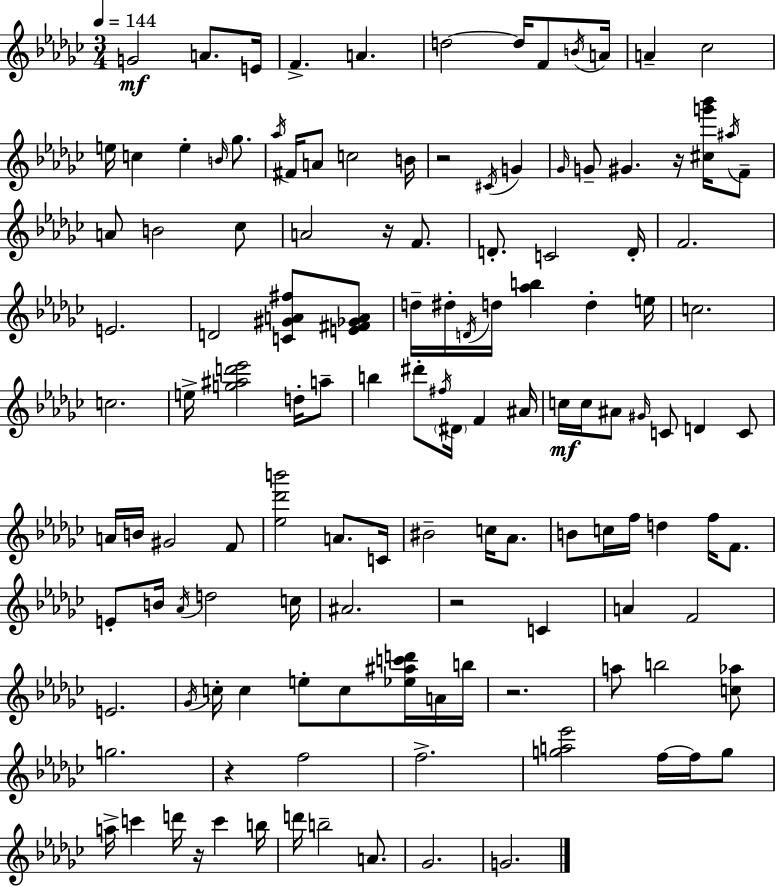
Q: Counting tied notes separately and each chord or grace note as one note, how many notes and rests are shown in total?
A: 130